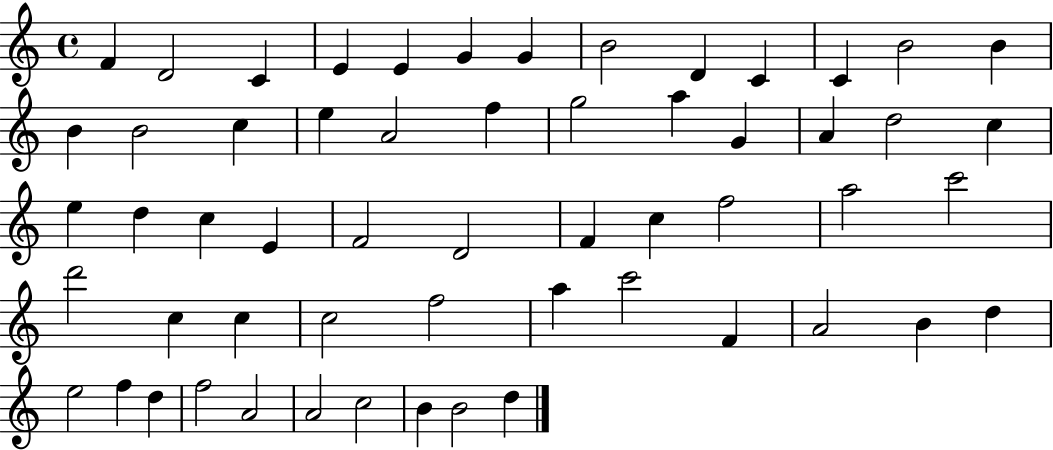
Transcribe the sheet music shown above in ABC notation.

X:1
T:
M:C
L:1/8
K:C
F2 D4 C2 | E2 E2 G2 G2 | B4 D2 C2 | C2 B4 B2 |
B2 B4 c2 | e2 A4 f2 | g4 a2 G2 | A2 d4 c2 |
e2 d2 c2 E2 | F4 D4 | F2 c2 f4 | a4 c'4 |
d'4 c2 c2 | c4 f4 | a2 c'4 F2 | A4 B2 d2 |
e4 f2 d2 | f4 A4 | A4 c4 | B2 B4 d2 |]